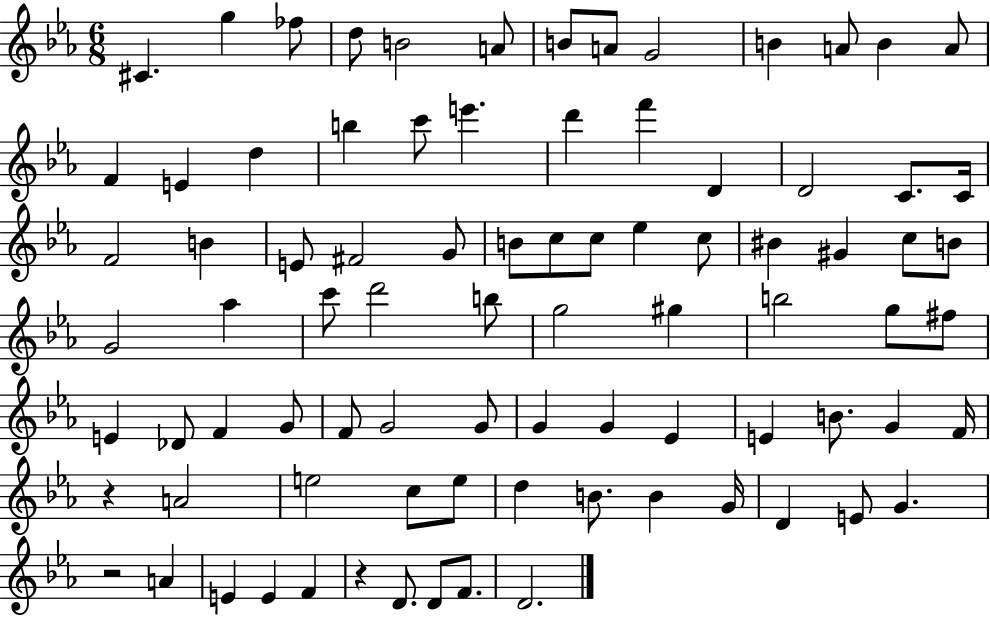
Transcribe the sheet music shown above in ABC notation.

X:1
T:
M:6/8
L:1/8
K:Eb
^C3 g2 _f | d =B4 =A | =B =A G4 | =B2 =A =B2 =A |
F2 =E2 d2 | =b2 c' =e'3 | d'2 f'2 D2 | D4 C3/2 C/2 |
F4 =B2 | =E ^F4 G | =B c c e2 c | ^B2 ^G2 c =B |
G4 a2 | c' d'4 =b | g4 ^g2 | =b4 g ^f |
=E2 _D F2 G | F G4 G | G2 G2 E2 | =E2 =B3/2 G2 F/2 |
z2 =A4 | =e4 c =e | d2 =B3/2 =B2 G/2 | D2 =E G3 |
z4 =A2 | =E2 =E2 F2 | z2 D3/2 D F3/2 | D6 |]